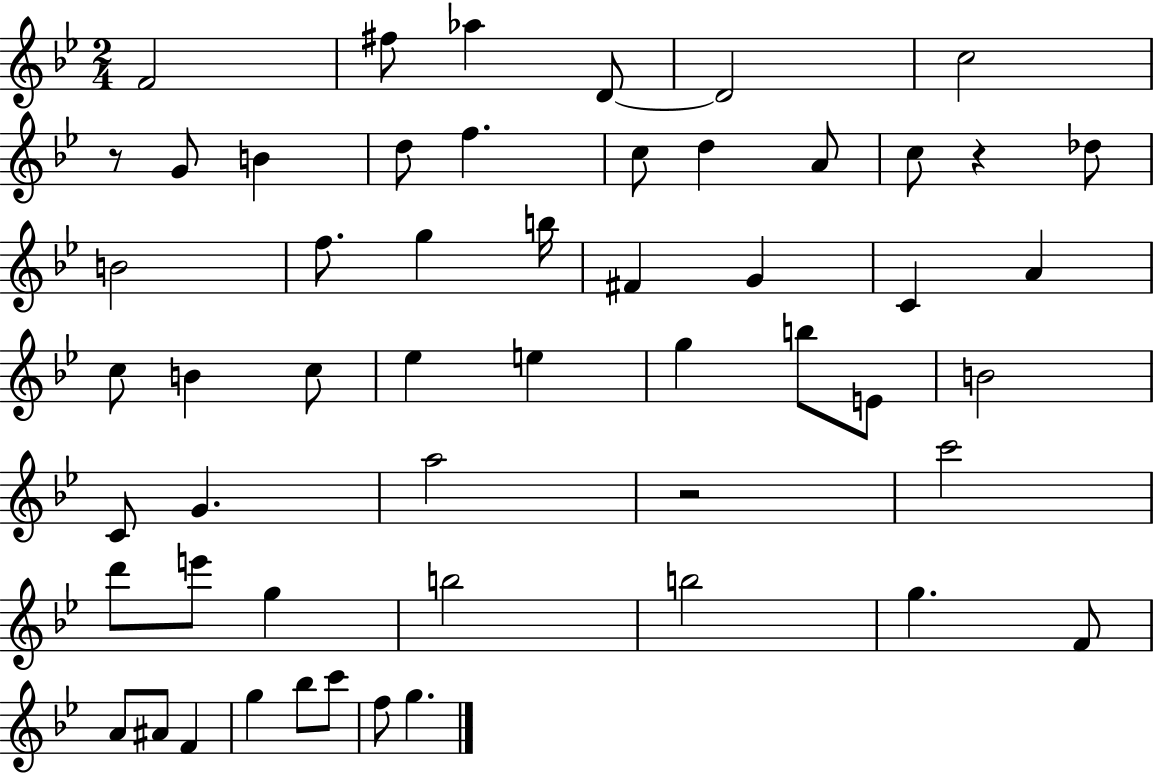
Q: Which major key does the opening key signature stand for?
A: Bb major